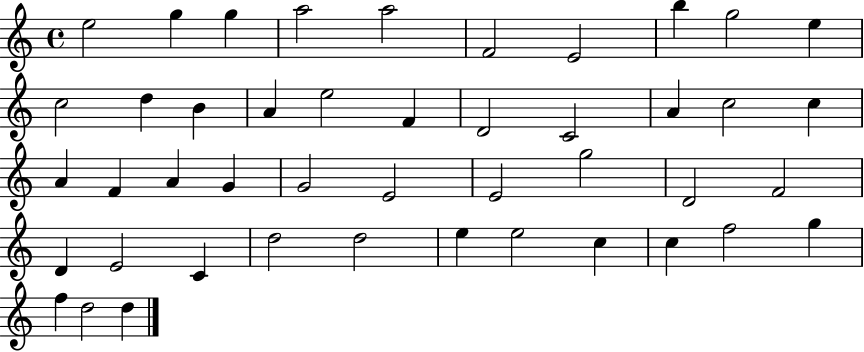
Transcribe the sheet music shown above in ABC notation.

X:1
T:
M:C
L:1/8
K:C
e4 g2 g2 | a4 a4 | F4 E4 | b2 g4 e2 |
c4 d2 B2 | A2 e4 F2 | D4 C4 | A2 c4 c2 |
A2 F2 A2 G2 | G4 E4 | E4 g4 | D4 F4 |
D2 E4 C2 | d4 d4 | e2 e4 c2 | c2 f4 g2 |
f2 d4 d2 |]